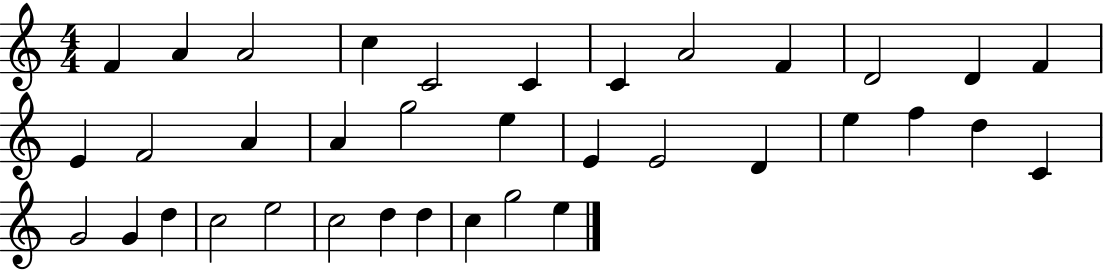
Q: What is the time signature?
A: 4/4